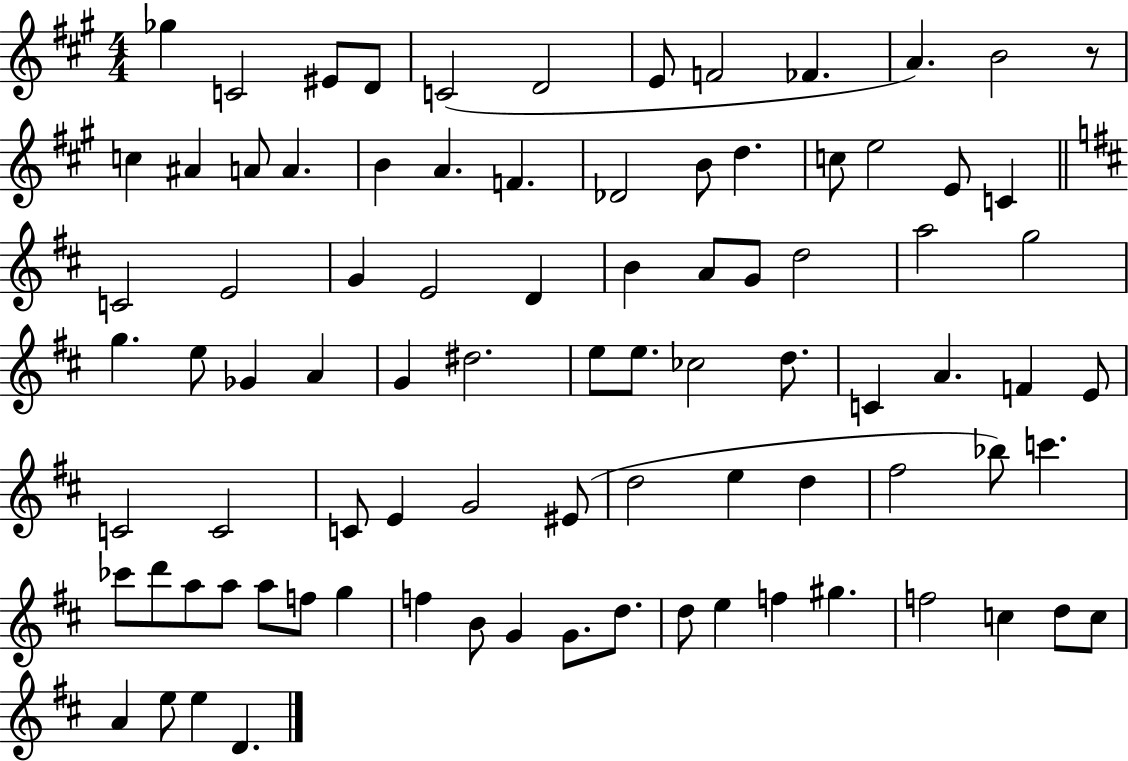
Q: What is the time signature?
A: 4/4